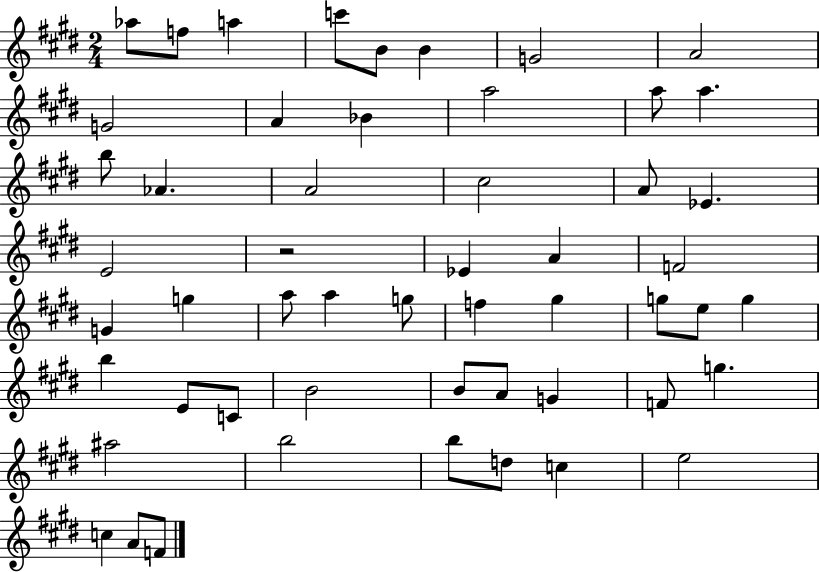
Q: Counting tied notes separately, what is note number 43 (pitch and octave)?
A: G5